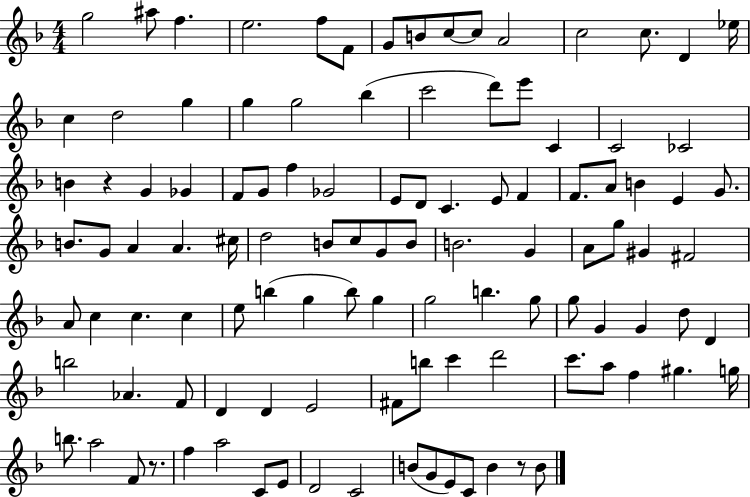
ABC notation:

X:1
T:
M:4/4
L:1/8
K:F
g4 ^a f3 | e6 f F | G =B c- c A4 | c4 c3/2 D2 _e/2 |
c2 d4 g2 | g2 g4 (b2 | c'4 d') e' C2 | C4 _C4 |
=B2 z2 G2 _G2 | F G f2 _G4 | E D C3 E F2 | F3/2 A =B2 E2 G3/2 |
=B3/2 G A2 A3 ^c/2 | d4 =B c G =B | =B6 G2 | A g ^G2 ^F4 |
A c2 c3 c2 | e (=b2 g2 =b) g2 | g4 =b3 g | g G2 G2 d D2 |
=b4 _A3 F | D2 D2 E4 | ^F =b c'2 d'4 | c'3/2 a f2 ^g3 =g/2 |
=b3/2 a4 F z3/2 | f2 a4 C E | D4 C4 | (=B G E) C =B2 z =B |]